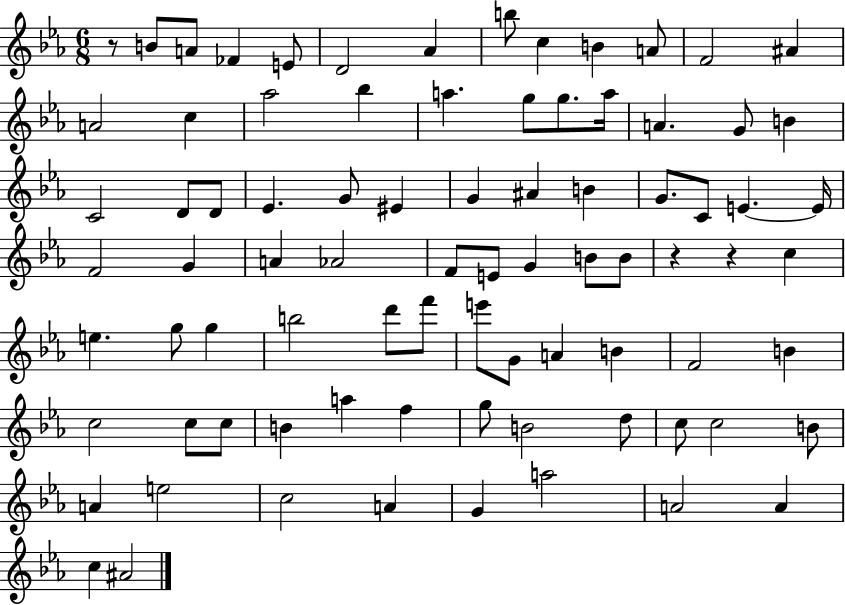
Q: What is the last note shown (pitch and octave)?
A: A#4